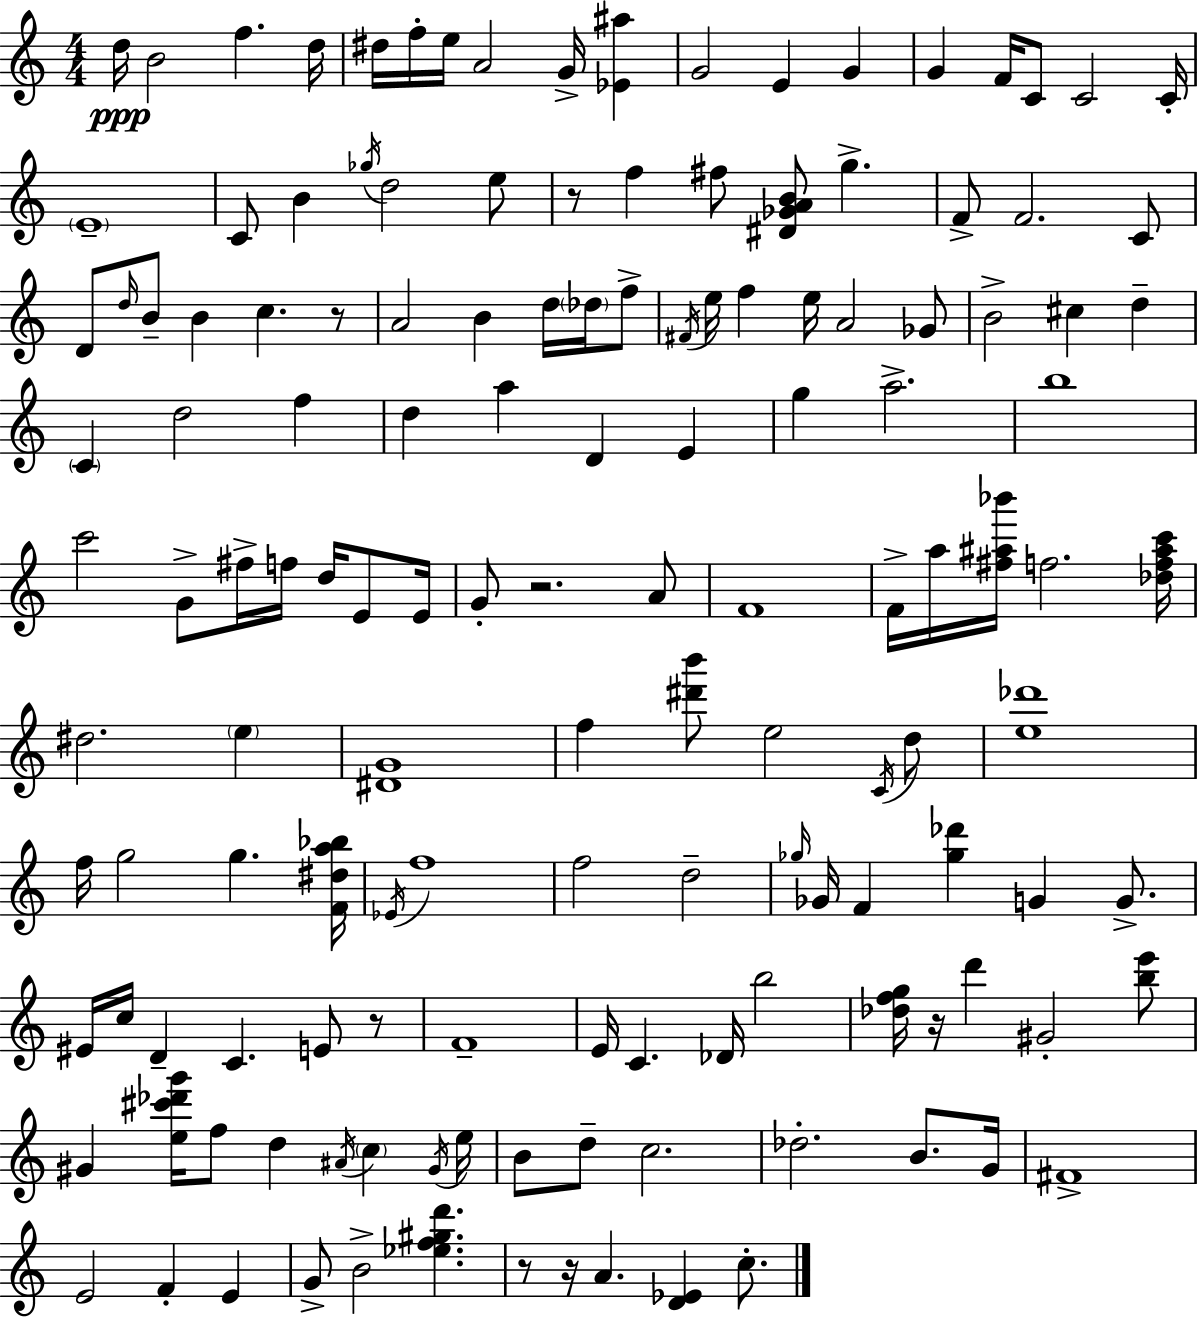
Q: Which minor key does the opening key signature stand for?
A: A minor